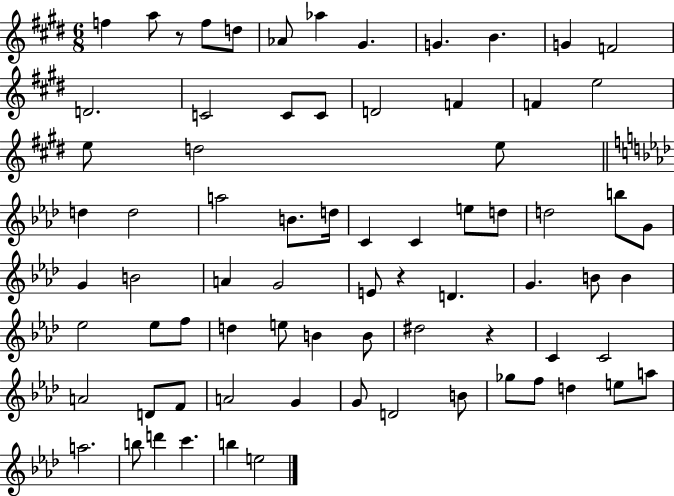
{
  \clef treble
  \numericTimeSignature
  \time 6/8
  \key e \major
  f''4 a''8 r8 f''8 d''8 | aes'8 aes''4 gis'4. | g'4. b'4. | g'4 f'2 | \break d'2. | c'2 c'8 c'8 | d'2 f'4 | f'4 e''2 | \break e''8 d''2 e''8 | \bar "||" \break \key aes \major d''4 d''2 | a''2 b'8. d''16 | c'4 c'4 e''8 d''8 | d''2 b''8 g'8 | \break g'4 b'2 | a'4 g'2 | e'8 r4 d'4. | g'4. b'8 b'4 | \break ees''2 ees''8 f''8 | d''4 e''8 b'4 b'8 | dis''2 r4 | c'4 c'2 | \break a'2 d'8 f'8 | a'2 g'4 | g'8 d'2 b'8 | ges''8 f''8 d''4 e''8 a''8 | \break a''2. | b''8 d'''4 c'''4. | b''4 e''2 | \bar "|."
}